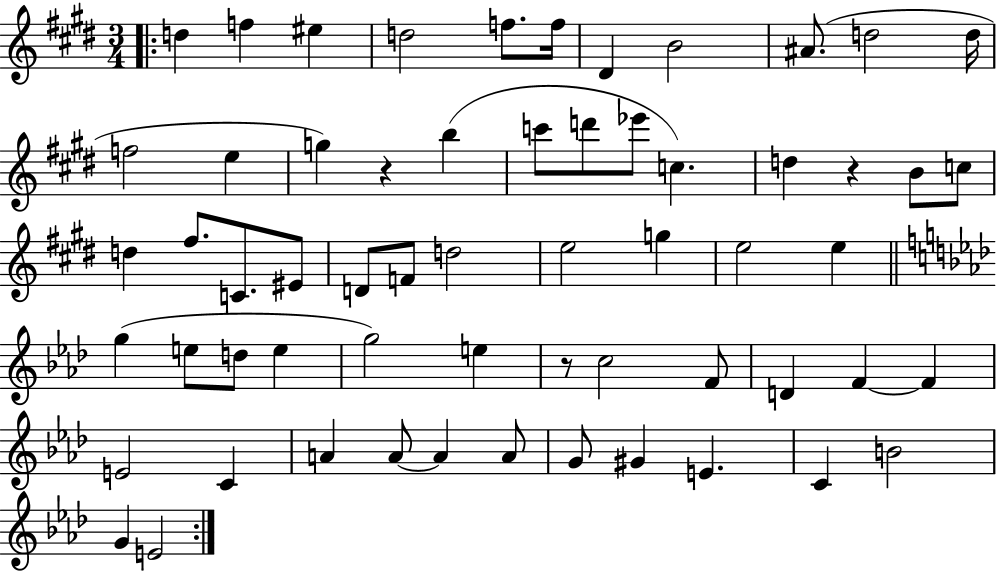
{
  \clef treble
  \numericTimeSignature
  \time 3/4
  \key e \major
  \repeat volta 2 { \bar ".|:" d''4 f''4 eis''4 | d''2 f''8. f''16 | dis'4 b'2 | ais'8.( d''2 d''16 | \break f''2 e''4 | g''4) r4 b''4( | c'''8 d'''8 ees'''8 c''4.) | d''4 r4 b'8 c''8 | \break d''4 fis''8. c'8. eis'8 | d'8 f'8 d''2 | e''2 g''4 | e''2 e''4 | \break \bar "||" \break \key f \minor g''4( e''8 d''8 e''4 | g''2) e''4 | r8 c''2 f'8 | d'4 f'4~ f'4 | \break e'2 c'4 | a'4 a'8~ a'4 a'8 | g'8 gis'4 e'4. | c'4 b'2 | \break g'4 e'2 | }
}